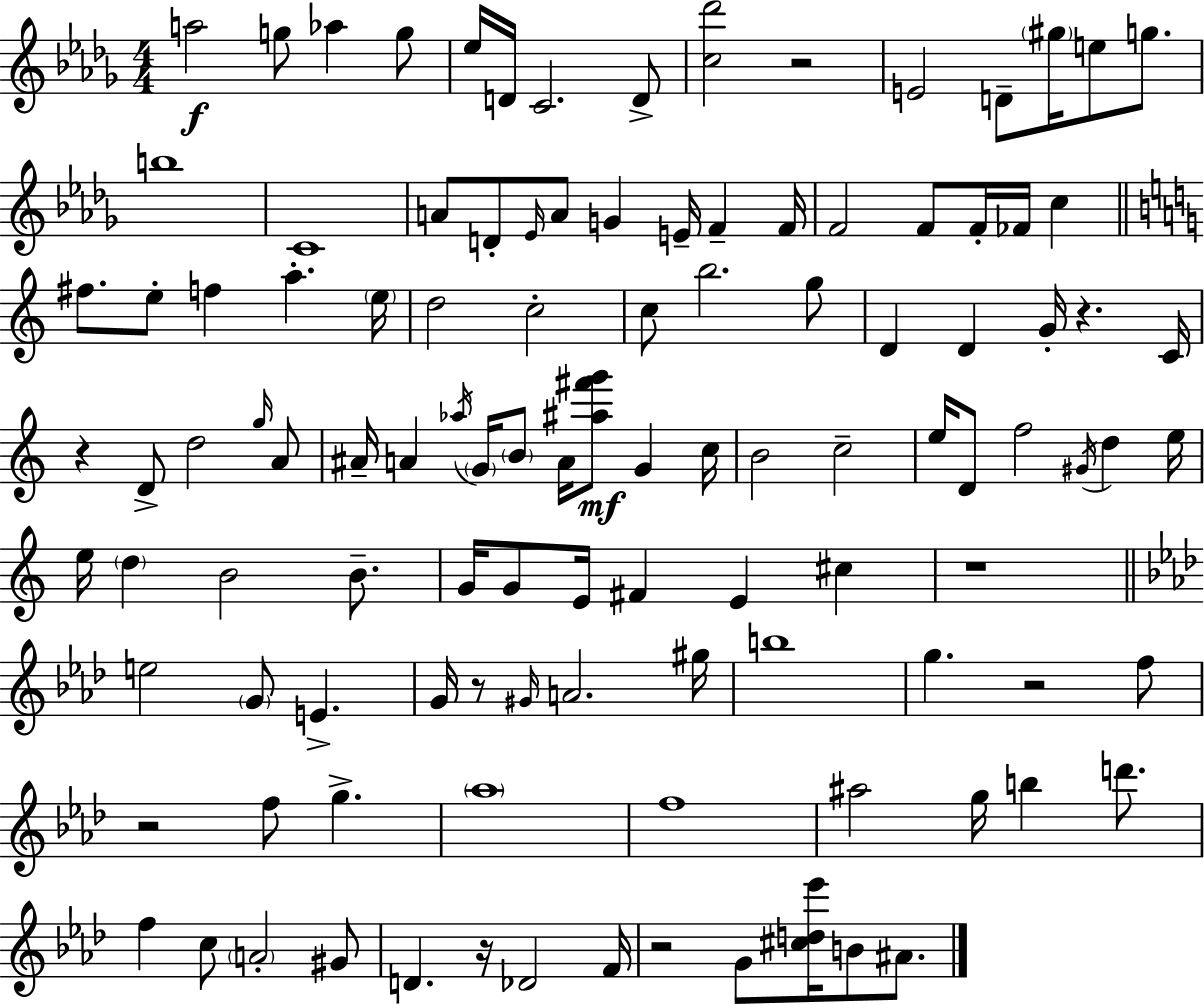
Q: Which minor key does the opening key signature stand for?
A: Bb minor